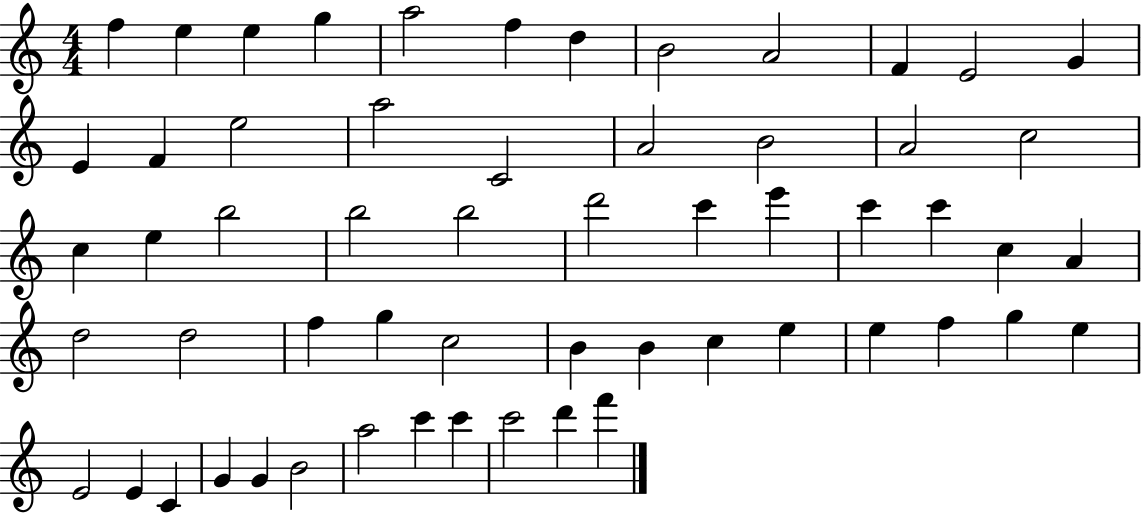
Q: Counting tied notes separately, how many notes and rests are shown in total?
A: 58